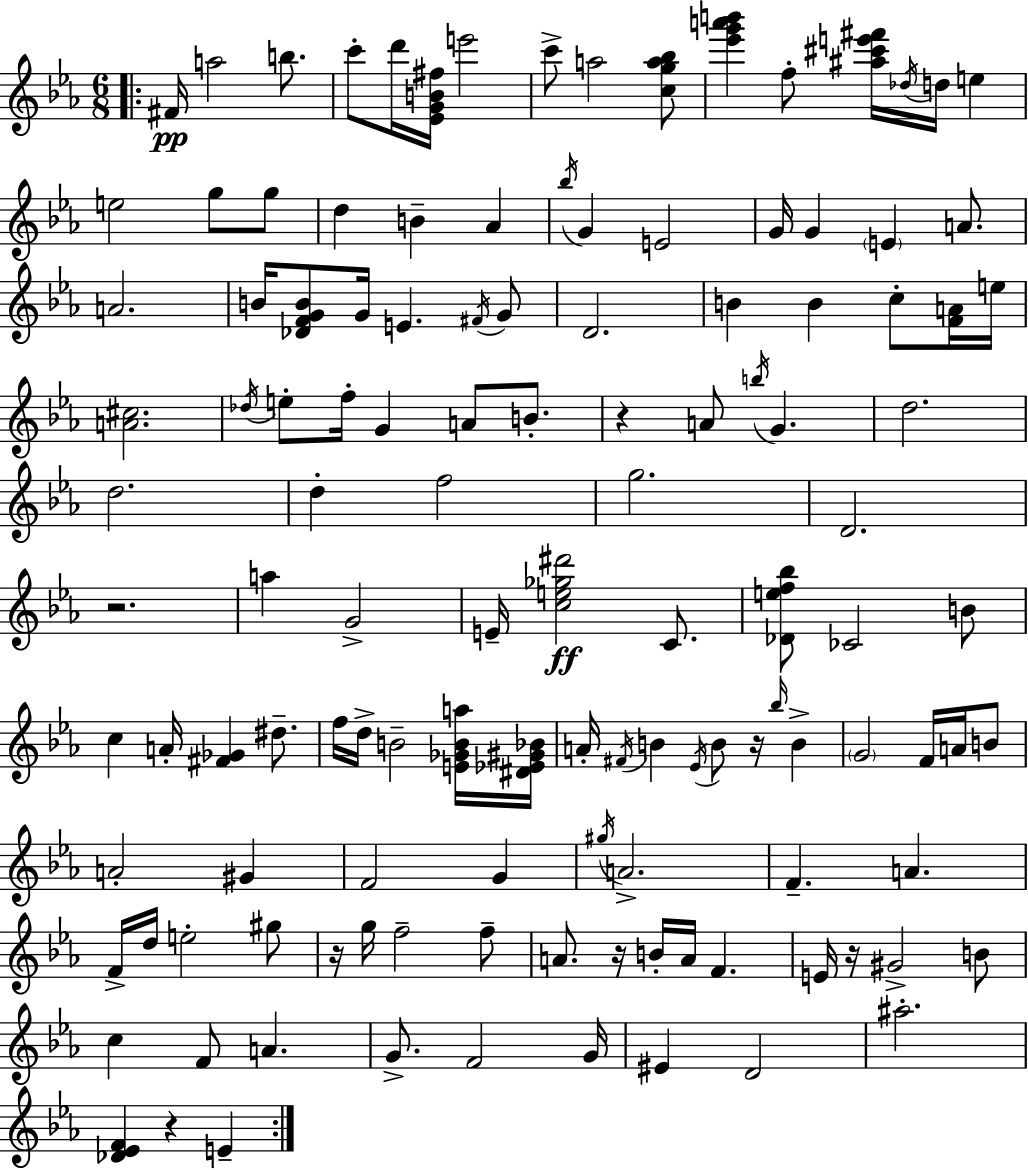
{
  \clef treble
  \numericTimeSignature
  \time 6/8
  \key ees \major
  \repeat volta 2 { \bar ".|:" fis'16\pp a''2 b''8. | c'''8-. d'''16 <ees' g' b' fis''>16 e'''2 | c'''8-> a''2 <c'' g'' a'' bes''>8 | <ees''' g''' a''' b'''>4 f''8-. <ais'' cis''' e''' fis'''>16 \acciaccatura { des''16 } d''16 e''4 | \break e''2 g''8 g''8 | d''4 b'4-- aes'4 | \acciaccatura { bes''16 } g'4 e'2 | g'16 g'4 \parenthesize e'4 a'8. | \break a'2. | b'16 <des' f' g' b'>8 g'16 e'4. \acciaccatura { fis'16 } g'8 | d'2. | b'4 b'4 c''8-. <f' a'>16 e''16 | \break <a' cis''>2. | \acciaccatura { des''16 } e''8-. f''16-. g'4 a'8 b'8.-. | r4 a'8 \acciaccatura { b''16 } g'4. | d''2. | \break d''2. | d''4-. f''2 | g''2. | d'2. | \break r2. | a''4 g'2-> | e'16-- <c'' e'' ges'' dis'''>2\ff c'8. | <des' e'' f'' bes''>8 ces'2 b'8 | \break c''4 a'16-. <fis' ges'>4 dis''8.-- | f''16 d''16-> b'2-- <e' ges' b' a''>16 <dis' ees' gis' bes'>16 | a'16-. \acciaccatura { fis'16 } b'4 \acciaccatura { ees'16 } b'8 r16 \grace { bes''16 } b'4-> | \parenthesize g'2 f'16 a'16 b'8 | \break a'2-. gis'4 | f'2 g'4 | \acciaccatura { gis''16 } a'2.-> | f'4.-- a'4. | \break f'16-> d''16 e''2-. gis''8 | r16 g''16 f''2-- f''8-- | a'8. r16 b'16-. a'16 f'4. | e'16 r16 gis'2-> b'8 | \break c''4 f'8 a'4. | g'8.-> f'2 g'16 | eis'4 d'2 | ais''2.-. | \break <des' ees' f'>4 r4 e'4-- | }
}